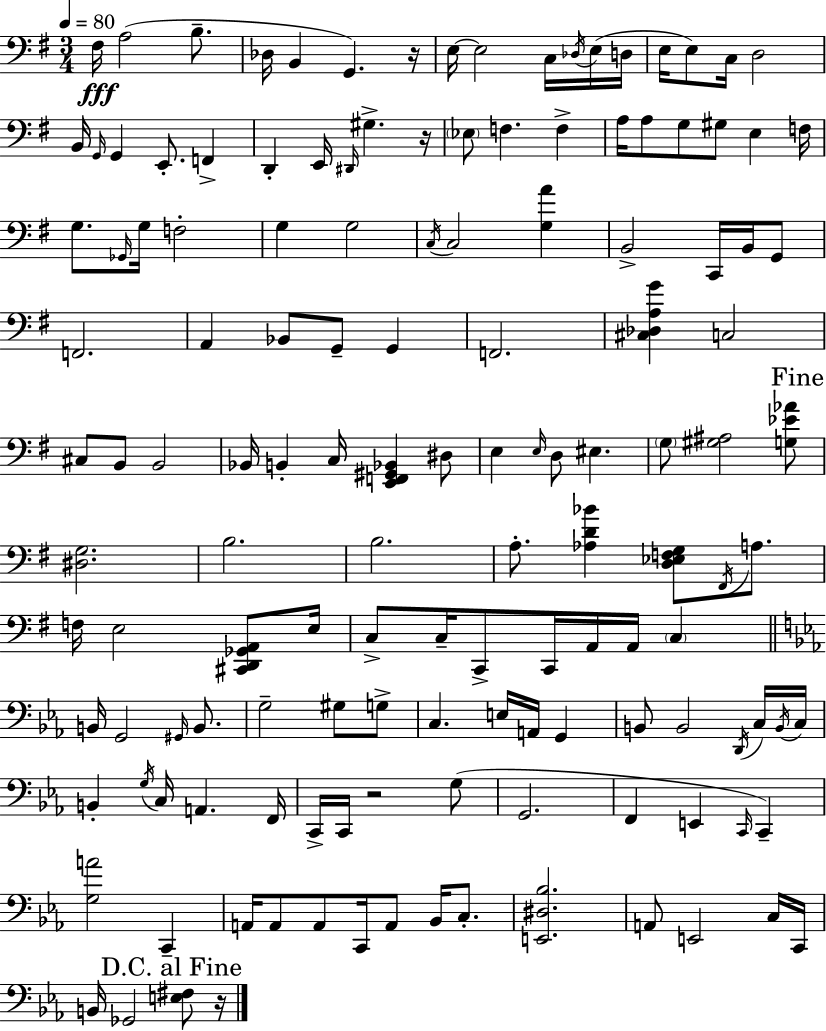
F#3/s A3/h B3/e. Db3/s B2/q G2/q. R/s E3/s E3/h C3/s {Db3/s} E3/s D3/s E3/s E3/e C3/s D3/h B2/s {G2/s} G2/q E2/e. F2/q D2/q E2/s {D#2/s} G#3/q. R/s Eb3/e F3/q. F3/q A3/s A3/e G3/e G#3/e E3/q F3/s G3/e. {Gb2/s} G3/s F3/h G3/q G3/h {C3/s} C3/h [G3,A4]/q B2/h C2/s B2/s G2/e F2/h. A2/q Bb2/e G2/e G2/q F2/h. [C#3,Db3,A3,G4]/q C3/h C#3/e B2/e B2/h Bb2/s B2/q C3/s [E2,F2,G#2,Bb2]/q D#3/e E3/q {E3/s} D3/e E#3/q. G3/e [G#3,A#3]/h [G3,Eb4,Ab4]/e [D#3,G3]/h. B3/h. B3/h. A3/e. [Ab3,D4,Bb4]/q [D3,Eb3,F3,G3]/e {F#2/s} A3/e. F3/s E3/h [C#2,D2,Gb2,A2]/e E3/s C3/e C3/s C2/e C2/s A2/s A2/s C3/q B2/s G2/h {G#2/s} B2/e. G3/h G#3/e G3/e C3/q. E3/s A2/s G2/q B2/e B2/h {D2/s} C3/s {B2/s} C3/s B2/q {G3/s} C3/s A2/q. F2/s C2/s C2/s R/h G3/e G2/h. F2/q E2/q {C2/s} C2/q [G3,A4]/h C2/q A2/s A2/e A2/e C2/s A2/e Bb2/s C3/e. [E2,D#3,Bb3]/h. A2/e E2/h C3/s C2/s B2/s Gb2/h [E3,F#3]/e R/s